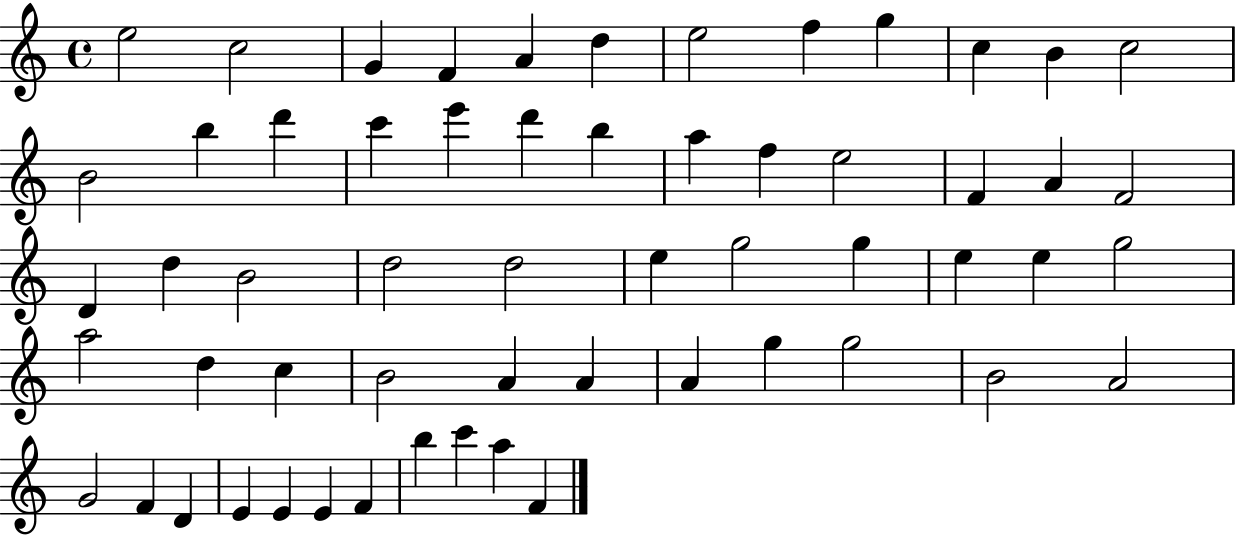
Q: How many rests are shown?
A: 0